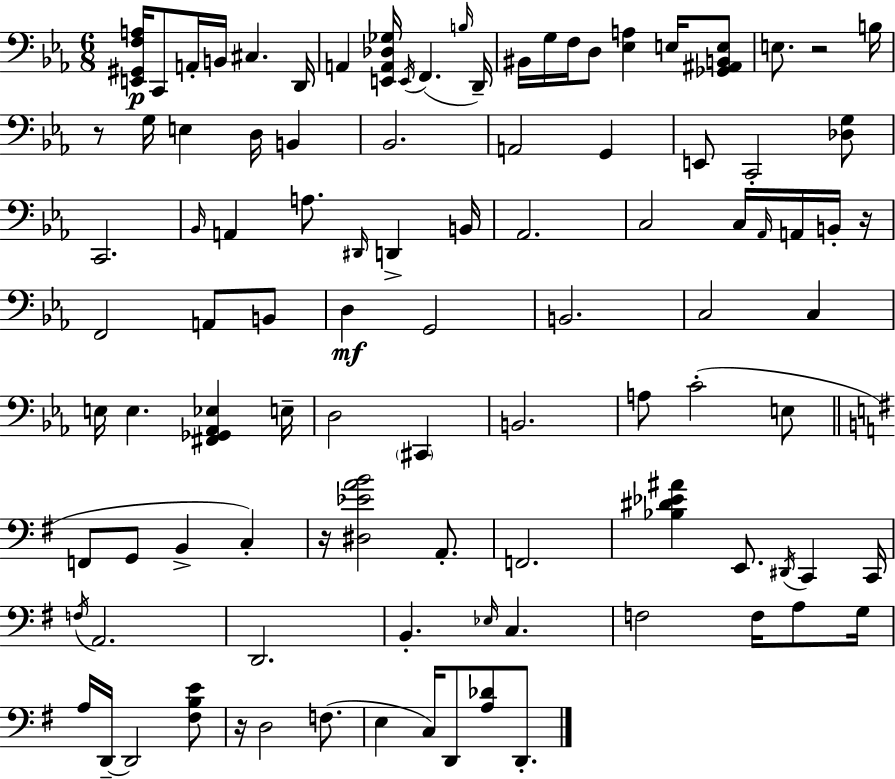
[E2,G#2,F3,A3]/s C2/e A2/s B2/s C#3/q. D2/s A2/q [E2,A2,Db3,Gb3]/s {E2/s} F2/q. {B3/s} D2/s B#2/s G3/s F3/s D3/e [Eb3,A3]/q E3/s [Gb2,A#2,B2,E3]/e E3/e. R/h B3/s R/e G3/s E3/q D3/s B2/q Bb2/h. A2/h G2/q E2/e C2/h [Db3,G3]/e C2/h. {Bb2/s} A2/q A3/e. {D#2/s} D2/q B2/s Ab2/h. C3/h C3/s {Ab2/s} A2/s B2/s R/s F2/h A2/e B2/e D3/q G2/h B2/h. C3/h C3/q E3/s E3/q. [F#2,Gb2,Ab2,Eb3]/q E3/s D3/h C#2/q B2/h. A3/e C4/h E3/e F2/e G2/e B2/q C3/q R/s [D#3,Eb4,A4,B4]/h A2/e. F2/h. [Bb3,D#4,Eb4,A#4]/q E2/e. {D#2/s} C2/q C2/s {F3/s} A2/h. D2/h. B2/q. {Eb3/s} C3/q. F3/h F3/s A3/e G3/s A3/s D2/s D2/h [F#3,B3,E4]/e R/s D3/h F3/e. E3/q C3/s D2/e [A3,Db4]/e D2/e.